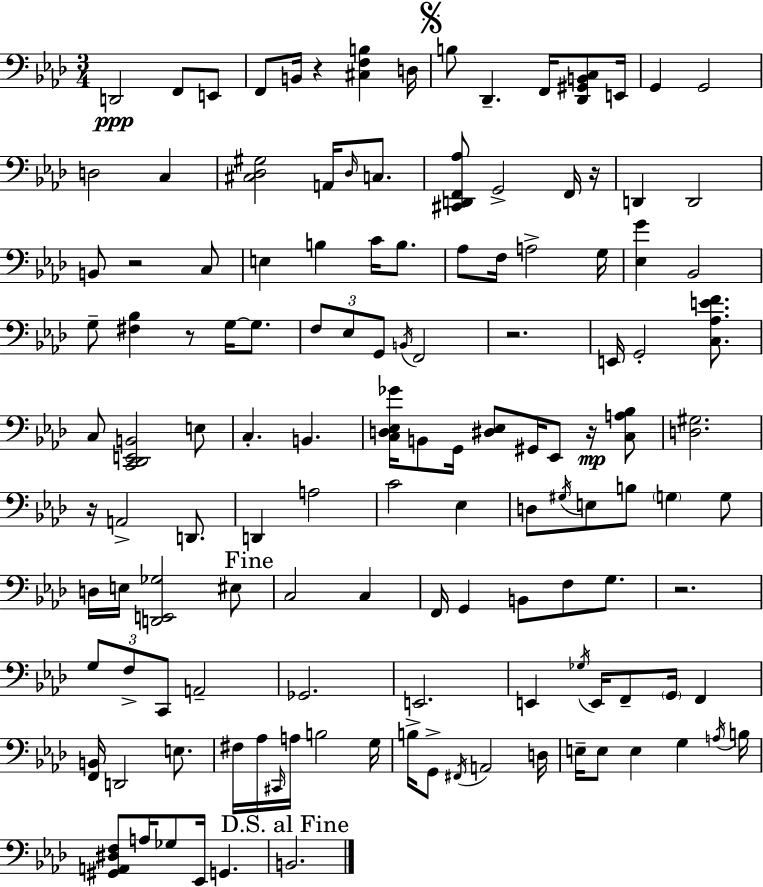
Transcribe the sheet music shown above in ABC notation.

X:1
T:
M:3/4
L:1/8
K:Fm clef=bass
!ppp!=D,,4 F,, =E,, | F,, =B,,/2 z2 [^C,F,=B,]2 =D,/2 !segno!| =B, !tenuto!D,,3 F,,/2 [D,,^G,,=B,,C,] =E,,/2 | G,,2 G,,4 |
=D,4 C,2 | [^C,D,^G,]4 =A,,/2 {D,/2} =C,3/2 | [^C,,=D,,F,,A,] !accent!G,,4 F,,/2 z/2 | =D,,2 =D,,4 |
=B,, z4 C, | =E,2 =B,2 C/2 =B,3/2 | A, F,/2 !accent!=A,4 G,/2 | [E,G]2 B,,4 |
!tenuto!G, [^F,B,]2 z G,/2- G,3/2 | (3F, E, G,, {/=B,,/2} F,,4 | z6 | =E,,/2 .G,,4 [C,A,=EF]3/2 |
C, [C,,D,,=E,,=B,,]4 =E, | .C,3 =B,,3 | [C,=D,E,_G]/2 =B,, =G,,/2 [^D,E,] ^G,,/2 E,, !mp!z/2 [C,=A,_B,] | [=D,^G,]6 |
z/2 !accent!=A,,4 =D,,3/2 | =D,,2 =A,4 | C4 E,2 | =D, {/^G,/2} =E, =B, =G,2 =G, |
=D,/2 =E,/2 [=D,,=E,,_G,]4 ^E, "^Fine"| C,4 C,2 | F,,/2 G,,2 =B,, F, G,3/2 | z6 |
(3G, !accent!F, C,, !tenuto!=A,,4 | _G,,6 | =E,,6 | =E,,2 {/_G,/2} =E,,/2 !tenuto!F,, =G,,/2 F,,2 |
[F,,=B,,]/2 =D,,4 =E,3/2 | ^F,/2 A,/2 {^C,,/2} =A,/2 =B,4 G,/2 | !accent!=B,/2 !accent!G,, {/^F,,/2} =A,,4 =D,/2 | !tenuto!=E,/2 =E, =E,2 G,2 {/=A,/2} =B,/2 |
[^G,,=A,,^D,F,] =A,/2 _G, E,,/2 =G,,3 | =B,,6 "^D.S. al Fine"|]